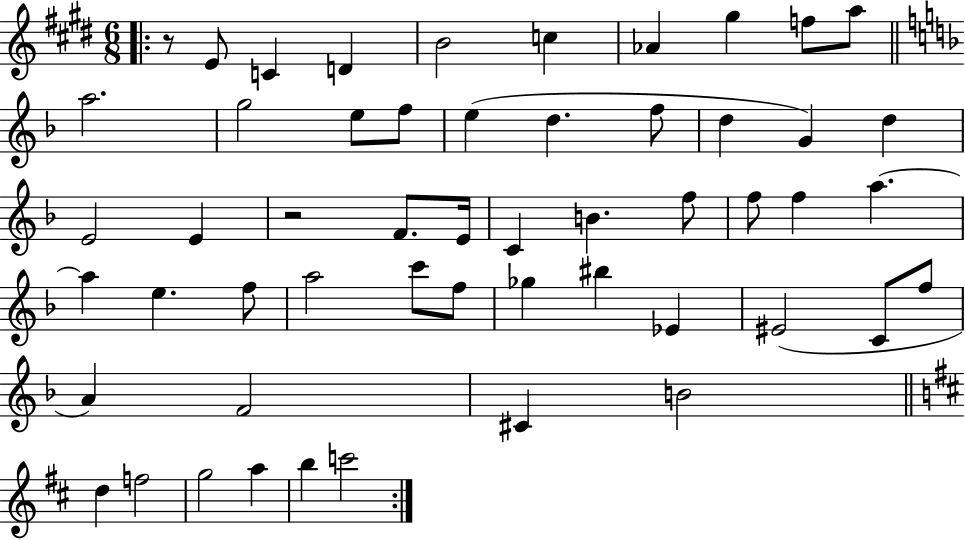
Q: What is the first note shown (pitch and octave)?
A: E4